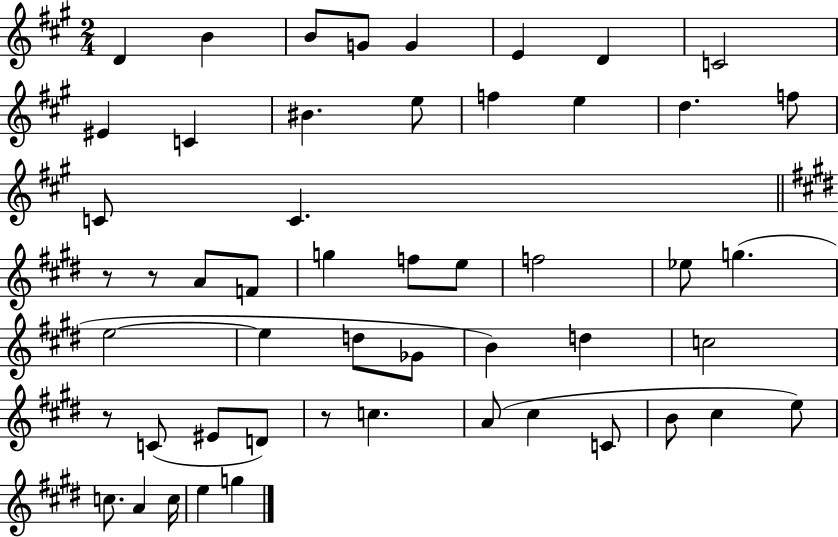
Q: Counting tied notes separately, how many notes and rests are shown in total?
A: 52